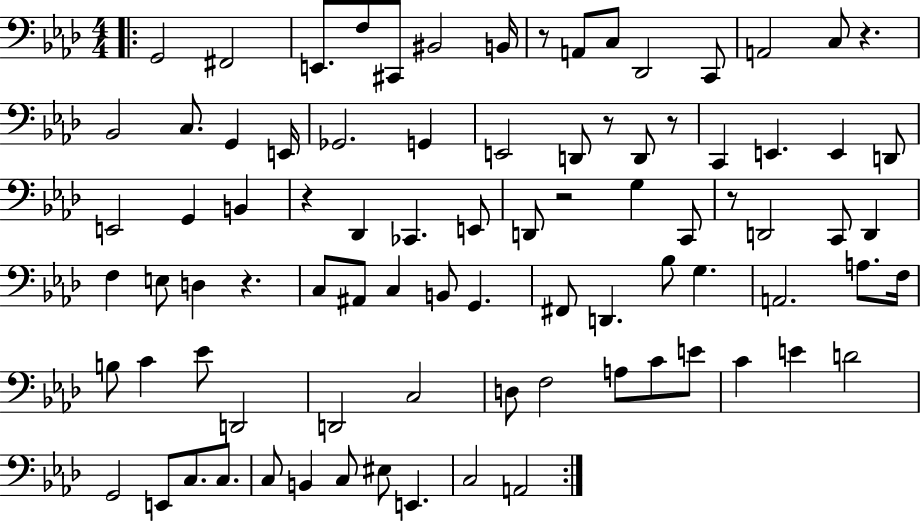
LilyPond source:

{
  \clef bass
  \numericTimeSignature
  \time 4/4
  \key aes \major
  \repeat volta 2 { \bar ".|:" g,2 fis,2 | e,8. f8 cis,8 bis,2 b,16 | r8 a,8 c8 des,2 c,8 | a,2 c8 r4. | \break bes,2 c8. g,4 e,16 | ges,2. g,4 | e,2 d,8 r8 d,8 r8 | c,4 e,4. e,4 d,8 | \break e,2 g,4 b,4 | r4 des,4 ces,4. e,8 | d,8 r2 g4 c,8 | r8 d,2 c,8 d,4 | \break f4 e8 d4 r4. | c8 ais,8 c4 b,8 g,4. | fis,8 d,4. bes8 g4. | a,2. a8. f16 | \break b8 c'4 ees'8 d,2 | d,2 c2 | d8 f2 a8 c'8 e'8 | c'4 e'4 d'2 | \break g,2 e,8 c8. c8. | c8 b,4 c8 eis8 e,4. | c2 a,2 | }
}